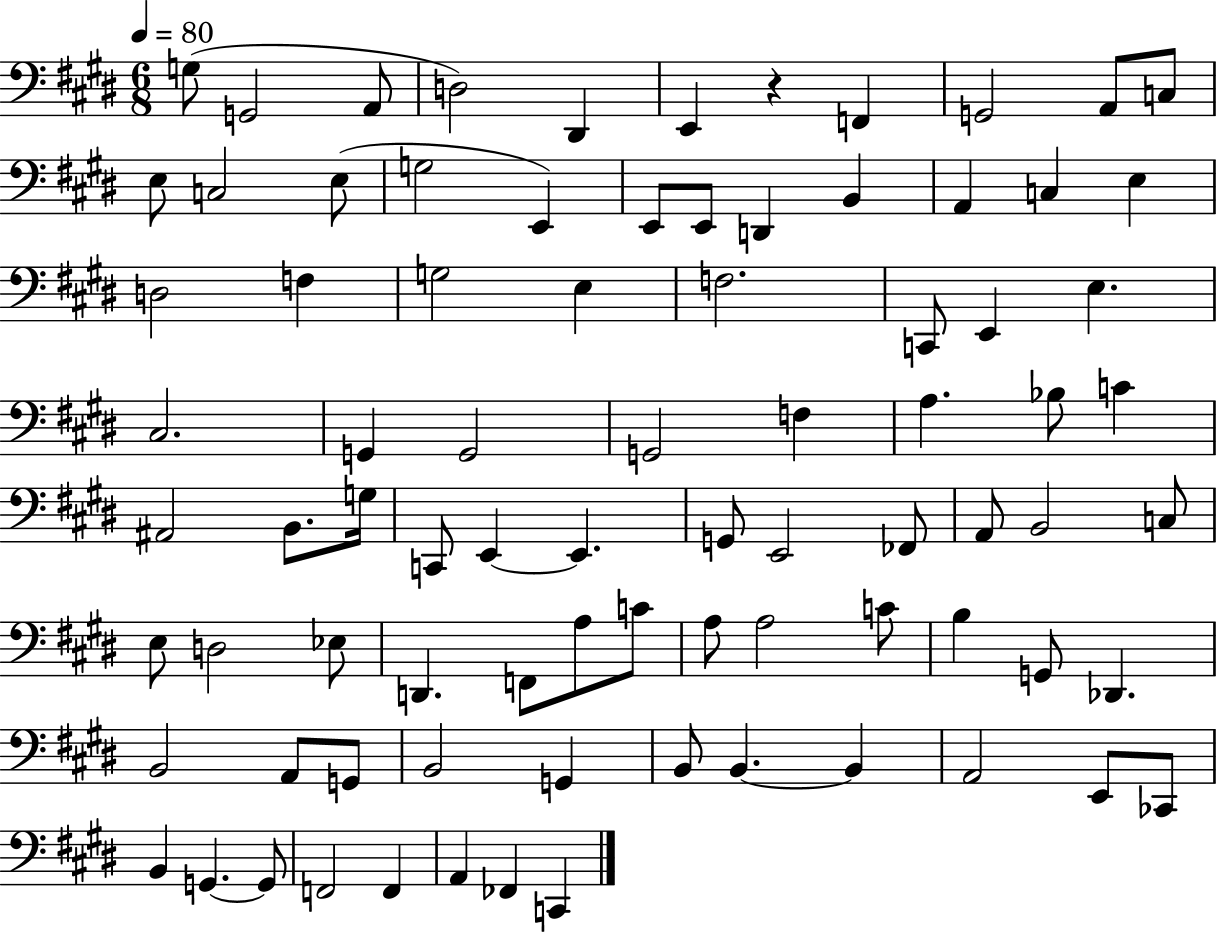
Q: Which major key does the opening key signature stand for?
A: E major